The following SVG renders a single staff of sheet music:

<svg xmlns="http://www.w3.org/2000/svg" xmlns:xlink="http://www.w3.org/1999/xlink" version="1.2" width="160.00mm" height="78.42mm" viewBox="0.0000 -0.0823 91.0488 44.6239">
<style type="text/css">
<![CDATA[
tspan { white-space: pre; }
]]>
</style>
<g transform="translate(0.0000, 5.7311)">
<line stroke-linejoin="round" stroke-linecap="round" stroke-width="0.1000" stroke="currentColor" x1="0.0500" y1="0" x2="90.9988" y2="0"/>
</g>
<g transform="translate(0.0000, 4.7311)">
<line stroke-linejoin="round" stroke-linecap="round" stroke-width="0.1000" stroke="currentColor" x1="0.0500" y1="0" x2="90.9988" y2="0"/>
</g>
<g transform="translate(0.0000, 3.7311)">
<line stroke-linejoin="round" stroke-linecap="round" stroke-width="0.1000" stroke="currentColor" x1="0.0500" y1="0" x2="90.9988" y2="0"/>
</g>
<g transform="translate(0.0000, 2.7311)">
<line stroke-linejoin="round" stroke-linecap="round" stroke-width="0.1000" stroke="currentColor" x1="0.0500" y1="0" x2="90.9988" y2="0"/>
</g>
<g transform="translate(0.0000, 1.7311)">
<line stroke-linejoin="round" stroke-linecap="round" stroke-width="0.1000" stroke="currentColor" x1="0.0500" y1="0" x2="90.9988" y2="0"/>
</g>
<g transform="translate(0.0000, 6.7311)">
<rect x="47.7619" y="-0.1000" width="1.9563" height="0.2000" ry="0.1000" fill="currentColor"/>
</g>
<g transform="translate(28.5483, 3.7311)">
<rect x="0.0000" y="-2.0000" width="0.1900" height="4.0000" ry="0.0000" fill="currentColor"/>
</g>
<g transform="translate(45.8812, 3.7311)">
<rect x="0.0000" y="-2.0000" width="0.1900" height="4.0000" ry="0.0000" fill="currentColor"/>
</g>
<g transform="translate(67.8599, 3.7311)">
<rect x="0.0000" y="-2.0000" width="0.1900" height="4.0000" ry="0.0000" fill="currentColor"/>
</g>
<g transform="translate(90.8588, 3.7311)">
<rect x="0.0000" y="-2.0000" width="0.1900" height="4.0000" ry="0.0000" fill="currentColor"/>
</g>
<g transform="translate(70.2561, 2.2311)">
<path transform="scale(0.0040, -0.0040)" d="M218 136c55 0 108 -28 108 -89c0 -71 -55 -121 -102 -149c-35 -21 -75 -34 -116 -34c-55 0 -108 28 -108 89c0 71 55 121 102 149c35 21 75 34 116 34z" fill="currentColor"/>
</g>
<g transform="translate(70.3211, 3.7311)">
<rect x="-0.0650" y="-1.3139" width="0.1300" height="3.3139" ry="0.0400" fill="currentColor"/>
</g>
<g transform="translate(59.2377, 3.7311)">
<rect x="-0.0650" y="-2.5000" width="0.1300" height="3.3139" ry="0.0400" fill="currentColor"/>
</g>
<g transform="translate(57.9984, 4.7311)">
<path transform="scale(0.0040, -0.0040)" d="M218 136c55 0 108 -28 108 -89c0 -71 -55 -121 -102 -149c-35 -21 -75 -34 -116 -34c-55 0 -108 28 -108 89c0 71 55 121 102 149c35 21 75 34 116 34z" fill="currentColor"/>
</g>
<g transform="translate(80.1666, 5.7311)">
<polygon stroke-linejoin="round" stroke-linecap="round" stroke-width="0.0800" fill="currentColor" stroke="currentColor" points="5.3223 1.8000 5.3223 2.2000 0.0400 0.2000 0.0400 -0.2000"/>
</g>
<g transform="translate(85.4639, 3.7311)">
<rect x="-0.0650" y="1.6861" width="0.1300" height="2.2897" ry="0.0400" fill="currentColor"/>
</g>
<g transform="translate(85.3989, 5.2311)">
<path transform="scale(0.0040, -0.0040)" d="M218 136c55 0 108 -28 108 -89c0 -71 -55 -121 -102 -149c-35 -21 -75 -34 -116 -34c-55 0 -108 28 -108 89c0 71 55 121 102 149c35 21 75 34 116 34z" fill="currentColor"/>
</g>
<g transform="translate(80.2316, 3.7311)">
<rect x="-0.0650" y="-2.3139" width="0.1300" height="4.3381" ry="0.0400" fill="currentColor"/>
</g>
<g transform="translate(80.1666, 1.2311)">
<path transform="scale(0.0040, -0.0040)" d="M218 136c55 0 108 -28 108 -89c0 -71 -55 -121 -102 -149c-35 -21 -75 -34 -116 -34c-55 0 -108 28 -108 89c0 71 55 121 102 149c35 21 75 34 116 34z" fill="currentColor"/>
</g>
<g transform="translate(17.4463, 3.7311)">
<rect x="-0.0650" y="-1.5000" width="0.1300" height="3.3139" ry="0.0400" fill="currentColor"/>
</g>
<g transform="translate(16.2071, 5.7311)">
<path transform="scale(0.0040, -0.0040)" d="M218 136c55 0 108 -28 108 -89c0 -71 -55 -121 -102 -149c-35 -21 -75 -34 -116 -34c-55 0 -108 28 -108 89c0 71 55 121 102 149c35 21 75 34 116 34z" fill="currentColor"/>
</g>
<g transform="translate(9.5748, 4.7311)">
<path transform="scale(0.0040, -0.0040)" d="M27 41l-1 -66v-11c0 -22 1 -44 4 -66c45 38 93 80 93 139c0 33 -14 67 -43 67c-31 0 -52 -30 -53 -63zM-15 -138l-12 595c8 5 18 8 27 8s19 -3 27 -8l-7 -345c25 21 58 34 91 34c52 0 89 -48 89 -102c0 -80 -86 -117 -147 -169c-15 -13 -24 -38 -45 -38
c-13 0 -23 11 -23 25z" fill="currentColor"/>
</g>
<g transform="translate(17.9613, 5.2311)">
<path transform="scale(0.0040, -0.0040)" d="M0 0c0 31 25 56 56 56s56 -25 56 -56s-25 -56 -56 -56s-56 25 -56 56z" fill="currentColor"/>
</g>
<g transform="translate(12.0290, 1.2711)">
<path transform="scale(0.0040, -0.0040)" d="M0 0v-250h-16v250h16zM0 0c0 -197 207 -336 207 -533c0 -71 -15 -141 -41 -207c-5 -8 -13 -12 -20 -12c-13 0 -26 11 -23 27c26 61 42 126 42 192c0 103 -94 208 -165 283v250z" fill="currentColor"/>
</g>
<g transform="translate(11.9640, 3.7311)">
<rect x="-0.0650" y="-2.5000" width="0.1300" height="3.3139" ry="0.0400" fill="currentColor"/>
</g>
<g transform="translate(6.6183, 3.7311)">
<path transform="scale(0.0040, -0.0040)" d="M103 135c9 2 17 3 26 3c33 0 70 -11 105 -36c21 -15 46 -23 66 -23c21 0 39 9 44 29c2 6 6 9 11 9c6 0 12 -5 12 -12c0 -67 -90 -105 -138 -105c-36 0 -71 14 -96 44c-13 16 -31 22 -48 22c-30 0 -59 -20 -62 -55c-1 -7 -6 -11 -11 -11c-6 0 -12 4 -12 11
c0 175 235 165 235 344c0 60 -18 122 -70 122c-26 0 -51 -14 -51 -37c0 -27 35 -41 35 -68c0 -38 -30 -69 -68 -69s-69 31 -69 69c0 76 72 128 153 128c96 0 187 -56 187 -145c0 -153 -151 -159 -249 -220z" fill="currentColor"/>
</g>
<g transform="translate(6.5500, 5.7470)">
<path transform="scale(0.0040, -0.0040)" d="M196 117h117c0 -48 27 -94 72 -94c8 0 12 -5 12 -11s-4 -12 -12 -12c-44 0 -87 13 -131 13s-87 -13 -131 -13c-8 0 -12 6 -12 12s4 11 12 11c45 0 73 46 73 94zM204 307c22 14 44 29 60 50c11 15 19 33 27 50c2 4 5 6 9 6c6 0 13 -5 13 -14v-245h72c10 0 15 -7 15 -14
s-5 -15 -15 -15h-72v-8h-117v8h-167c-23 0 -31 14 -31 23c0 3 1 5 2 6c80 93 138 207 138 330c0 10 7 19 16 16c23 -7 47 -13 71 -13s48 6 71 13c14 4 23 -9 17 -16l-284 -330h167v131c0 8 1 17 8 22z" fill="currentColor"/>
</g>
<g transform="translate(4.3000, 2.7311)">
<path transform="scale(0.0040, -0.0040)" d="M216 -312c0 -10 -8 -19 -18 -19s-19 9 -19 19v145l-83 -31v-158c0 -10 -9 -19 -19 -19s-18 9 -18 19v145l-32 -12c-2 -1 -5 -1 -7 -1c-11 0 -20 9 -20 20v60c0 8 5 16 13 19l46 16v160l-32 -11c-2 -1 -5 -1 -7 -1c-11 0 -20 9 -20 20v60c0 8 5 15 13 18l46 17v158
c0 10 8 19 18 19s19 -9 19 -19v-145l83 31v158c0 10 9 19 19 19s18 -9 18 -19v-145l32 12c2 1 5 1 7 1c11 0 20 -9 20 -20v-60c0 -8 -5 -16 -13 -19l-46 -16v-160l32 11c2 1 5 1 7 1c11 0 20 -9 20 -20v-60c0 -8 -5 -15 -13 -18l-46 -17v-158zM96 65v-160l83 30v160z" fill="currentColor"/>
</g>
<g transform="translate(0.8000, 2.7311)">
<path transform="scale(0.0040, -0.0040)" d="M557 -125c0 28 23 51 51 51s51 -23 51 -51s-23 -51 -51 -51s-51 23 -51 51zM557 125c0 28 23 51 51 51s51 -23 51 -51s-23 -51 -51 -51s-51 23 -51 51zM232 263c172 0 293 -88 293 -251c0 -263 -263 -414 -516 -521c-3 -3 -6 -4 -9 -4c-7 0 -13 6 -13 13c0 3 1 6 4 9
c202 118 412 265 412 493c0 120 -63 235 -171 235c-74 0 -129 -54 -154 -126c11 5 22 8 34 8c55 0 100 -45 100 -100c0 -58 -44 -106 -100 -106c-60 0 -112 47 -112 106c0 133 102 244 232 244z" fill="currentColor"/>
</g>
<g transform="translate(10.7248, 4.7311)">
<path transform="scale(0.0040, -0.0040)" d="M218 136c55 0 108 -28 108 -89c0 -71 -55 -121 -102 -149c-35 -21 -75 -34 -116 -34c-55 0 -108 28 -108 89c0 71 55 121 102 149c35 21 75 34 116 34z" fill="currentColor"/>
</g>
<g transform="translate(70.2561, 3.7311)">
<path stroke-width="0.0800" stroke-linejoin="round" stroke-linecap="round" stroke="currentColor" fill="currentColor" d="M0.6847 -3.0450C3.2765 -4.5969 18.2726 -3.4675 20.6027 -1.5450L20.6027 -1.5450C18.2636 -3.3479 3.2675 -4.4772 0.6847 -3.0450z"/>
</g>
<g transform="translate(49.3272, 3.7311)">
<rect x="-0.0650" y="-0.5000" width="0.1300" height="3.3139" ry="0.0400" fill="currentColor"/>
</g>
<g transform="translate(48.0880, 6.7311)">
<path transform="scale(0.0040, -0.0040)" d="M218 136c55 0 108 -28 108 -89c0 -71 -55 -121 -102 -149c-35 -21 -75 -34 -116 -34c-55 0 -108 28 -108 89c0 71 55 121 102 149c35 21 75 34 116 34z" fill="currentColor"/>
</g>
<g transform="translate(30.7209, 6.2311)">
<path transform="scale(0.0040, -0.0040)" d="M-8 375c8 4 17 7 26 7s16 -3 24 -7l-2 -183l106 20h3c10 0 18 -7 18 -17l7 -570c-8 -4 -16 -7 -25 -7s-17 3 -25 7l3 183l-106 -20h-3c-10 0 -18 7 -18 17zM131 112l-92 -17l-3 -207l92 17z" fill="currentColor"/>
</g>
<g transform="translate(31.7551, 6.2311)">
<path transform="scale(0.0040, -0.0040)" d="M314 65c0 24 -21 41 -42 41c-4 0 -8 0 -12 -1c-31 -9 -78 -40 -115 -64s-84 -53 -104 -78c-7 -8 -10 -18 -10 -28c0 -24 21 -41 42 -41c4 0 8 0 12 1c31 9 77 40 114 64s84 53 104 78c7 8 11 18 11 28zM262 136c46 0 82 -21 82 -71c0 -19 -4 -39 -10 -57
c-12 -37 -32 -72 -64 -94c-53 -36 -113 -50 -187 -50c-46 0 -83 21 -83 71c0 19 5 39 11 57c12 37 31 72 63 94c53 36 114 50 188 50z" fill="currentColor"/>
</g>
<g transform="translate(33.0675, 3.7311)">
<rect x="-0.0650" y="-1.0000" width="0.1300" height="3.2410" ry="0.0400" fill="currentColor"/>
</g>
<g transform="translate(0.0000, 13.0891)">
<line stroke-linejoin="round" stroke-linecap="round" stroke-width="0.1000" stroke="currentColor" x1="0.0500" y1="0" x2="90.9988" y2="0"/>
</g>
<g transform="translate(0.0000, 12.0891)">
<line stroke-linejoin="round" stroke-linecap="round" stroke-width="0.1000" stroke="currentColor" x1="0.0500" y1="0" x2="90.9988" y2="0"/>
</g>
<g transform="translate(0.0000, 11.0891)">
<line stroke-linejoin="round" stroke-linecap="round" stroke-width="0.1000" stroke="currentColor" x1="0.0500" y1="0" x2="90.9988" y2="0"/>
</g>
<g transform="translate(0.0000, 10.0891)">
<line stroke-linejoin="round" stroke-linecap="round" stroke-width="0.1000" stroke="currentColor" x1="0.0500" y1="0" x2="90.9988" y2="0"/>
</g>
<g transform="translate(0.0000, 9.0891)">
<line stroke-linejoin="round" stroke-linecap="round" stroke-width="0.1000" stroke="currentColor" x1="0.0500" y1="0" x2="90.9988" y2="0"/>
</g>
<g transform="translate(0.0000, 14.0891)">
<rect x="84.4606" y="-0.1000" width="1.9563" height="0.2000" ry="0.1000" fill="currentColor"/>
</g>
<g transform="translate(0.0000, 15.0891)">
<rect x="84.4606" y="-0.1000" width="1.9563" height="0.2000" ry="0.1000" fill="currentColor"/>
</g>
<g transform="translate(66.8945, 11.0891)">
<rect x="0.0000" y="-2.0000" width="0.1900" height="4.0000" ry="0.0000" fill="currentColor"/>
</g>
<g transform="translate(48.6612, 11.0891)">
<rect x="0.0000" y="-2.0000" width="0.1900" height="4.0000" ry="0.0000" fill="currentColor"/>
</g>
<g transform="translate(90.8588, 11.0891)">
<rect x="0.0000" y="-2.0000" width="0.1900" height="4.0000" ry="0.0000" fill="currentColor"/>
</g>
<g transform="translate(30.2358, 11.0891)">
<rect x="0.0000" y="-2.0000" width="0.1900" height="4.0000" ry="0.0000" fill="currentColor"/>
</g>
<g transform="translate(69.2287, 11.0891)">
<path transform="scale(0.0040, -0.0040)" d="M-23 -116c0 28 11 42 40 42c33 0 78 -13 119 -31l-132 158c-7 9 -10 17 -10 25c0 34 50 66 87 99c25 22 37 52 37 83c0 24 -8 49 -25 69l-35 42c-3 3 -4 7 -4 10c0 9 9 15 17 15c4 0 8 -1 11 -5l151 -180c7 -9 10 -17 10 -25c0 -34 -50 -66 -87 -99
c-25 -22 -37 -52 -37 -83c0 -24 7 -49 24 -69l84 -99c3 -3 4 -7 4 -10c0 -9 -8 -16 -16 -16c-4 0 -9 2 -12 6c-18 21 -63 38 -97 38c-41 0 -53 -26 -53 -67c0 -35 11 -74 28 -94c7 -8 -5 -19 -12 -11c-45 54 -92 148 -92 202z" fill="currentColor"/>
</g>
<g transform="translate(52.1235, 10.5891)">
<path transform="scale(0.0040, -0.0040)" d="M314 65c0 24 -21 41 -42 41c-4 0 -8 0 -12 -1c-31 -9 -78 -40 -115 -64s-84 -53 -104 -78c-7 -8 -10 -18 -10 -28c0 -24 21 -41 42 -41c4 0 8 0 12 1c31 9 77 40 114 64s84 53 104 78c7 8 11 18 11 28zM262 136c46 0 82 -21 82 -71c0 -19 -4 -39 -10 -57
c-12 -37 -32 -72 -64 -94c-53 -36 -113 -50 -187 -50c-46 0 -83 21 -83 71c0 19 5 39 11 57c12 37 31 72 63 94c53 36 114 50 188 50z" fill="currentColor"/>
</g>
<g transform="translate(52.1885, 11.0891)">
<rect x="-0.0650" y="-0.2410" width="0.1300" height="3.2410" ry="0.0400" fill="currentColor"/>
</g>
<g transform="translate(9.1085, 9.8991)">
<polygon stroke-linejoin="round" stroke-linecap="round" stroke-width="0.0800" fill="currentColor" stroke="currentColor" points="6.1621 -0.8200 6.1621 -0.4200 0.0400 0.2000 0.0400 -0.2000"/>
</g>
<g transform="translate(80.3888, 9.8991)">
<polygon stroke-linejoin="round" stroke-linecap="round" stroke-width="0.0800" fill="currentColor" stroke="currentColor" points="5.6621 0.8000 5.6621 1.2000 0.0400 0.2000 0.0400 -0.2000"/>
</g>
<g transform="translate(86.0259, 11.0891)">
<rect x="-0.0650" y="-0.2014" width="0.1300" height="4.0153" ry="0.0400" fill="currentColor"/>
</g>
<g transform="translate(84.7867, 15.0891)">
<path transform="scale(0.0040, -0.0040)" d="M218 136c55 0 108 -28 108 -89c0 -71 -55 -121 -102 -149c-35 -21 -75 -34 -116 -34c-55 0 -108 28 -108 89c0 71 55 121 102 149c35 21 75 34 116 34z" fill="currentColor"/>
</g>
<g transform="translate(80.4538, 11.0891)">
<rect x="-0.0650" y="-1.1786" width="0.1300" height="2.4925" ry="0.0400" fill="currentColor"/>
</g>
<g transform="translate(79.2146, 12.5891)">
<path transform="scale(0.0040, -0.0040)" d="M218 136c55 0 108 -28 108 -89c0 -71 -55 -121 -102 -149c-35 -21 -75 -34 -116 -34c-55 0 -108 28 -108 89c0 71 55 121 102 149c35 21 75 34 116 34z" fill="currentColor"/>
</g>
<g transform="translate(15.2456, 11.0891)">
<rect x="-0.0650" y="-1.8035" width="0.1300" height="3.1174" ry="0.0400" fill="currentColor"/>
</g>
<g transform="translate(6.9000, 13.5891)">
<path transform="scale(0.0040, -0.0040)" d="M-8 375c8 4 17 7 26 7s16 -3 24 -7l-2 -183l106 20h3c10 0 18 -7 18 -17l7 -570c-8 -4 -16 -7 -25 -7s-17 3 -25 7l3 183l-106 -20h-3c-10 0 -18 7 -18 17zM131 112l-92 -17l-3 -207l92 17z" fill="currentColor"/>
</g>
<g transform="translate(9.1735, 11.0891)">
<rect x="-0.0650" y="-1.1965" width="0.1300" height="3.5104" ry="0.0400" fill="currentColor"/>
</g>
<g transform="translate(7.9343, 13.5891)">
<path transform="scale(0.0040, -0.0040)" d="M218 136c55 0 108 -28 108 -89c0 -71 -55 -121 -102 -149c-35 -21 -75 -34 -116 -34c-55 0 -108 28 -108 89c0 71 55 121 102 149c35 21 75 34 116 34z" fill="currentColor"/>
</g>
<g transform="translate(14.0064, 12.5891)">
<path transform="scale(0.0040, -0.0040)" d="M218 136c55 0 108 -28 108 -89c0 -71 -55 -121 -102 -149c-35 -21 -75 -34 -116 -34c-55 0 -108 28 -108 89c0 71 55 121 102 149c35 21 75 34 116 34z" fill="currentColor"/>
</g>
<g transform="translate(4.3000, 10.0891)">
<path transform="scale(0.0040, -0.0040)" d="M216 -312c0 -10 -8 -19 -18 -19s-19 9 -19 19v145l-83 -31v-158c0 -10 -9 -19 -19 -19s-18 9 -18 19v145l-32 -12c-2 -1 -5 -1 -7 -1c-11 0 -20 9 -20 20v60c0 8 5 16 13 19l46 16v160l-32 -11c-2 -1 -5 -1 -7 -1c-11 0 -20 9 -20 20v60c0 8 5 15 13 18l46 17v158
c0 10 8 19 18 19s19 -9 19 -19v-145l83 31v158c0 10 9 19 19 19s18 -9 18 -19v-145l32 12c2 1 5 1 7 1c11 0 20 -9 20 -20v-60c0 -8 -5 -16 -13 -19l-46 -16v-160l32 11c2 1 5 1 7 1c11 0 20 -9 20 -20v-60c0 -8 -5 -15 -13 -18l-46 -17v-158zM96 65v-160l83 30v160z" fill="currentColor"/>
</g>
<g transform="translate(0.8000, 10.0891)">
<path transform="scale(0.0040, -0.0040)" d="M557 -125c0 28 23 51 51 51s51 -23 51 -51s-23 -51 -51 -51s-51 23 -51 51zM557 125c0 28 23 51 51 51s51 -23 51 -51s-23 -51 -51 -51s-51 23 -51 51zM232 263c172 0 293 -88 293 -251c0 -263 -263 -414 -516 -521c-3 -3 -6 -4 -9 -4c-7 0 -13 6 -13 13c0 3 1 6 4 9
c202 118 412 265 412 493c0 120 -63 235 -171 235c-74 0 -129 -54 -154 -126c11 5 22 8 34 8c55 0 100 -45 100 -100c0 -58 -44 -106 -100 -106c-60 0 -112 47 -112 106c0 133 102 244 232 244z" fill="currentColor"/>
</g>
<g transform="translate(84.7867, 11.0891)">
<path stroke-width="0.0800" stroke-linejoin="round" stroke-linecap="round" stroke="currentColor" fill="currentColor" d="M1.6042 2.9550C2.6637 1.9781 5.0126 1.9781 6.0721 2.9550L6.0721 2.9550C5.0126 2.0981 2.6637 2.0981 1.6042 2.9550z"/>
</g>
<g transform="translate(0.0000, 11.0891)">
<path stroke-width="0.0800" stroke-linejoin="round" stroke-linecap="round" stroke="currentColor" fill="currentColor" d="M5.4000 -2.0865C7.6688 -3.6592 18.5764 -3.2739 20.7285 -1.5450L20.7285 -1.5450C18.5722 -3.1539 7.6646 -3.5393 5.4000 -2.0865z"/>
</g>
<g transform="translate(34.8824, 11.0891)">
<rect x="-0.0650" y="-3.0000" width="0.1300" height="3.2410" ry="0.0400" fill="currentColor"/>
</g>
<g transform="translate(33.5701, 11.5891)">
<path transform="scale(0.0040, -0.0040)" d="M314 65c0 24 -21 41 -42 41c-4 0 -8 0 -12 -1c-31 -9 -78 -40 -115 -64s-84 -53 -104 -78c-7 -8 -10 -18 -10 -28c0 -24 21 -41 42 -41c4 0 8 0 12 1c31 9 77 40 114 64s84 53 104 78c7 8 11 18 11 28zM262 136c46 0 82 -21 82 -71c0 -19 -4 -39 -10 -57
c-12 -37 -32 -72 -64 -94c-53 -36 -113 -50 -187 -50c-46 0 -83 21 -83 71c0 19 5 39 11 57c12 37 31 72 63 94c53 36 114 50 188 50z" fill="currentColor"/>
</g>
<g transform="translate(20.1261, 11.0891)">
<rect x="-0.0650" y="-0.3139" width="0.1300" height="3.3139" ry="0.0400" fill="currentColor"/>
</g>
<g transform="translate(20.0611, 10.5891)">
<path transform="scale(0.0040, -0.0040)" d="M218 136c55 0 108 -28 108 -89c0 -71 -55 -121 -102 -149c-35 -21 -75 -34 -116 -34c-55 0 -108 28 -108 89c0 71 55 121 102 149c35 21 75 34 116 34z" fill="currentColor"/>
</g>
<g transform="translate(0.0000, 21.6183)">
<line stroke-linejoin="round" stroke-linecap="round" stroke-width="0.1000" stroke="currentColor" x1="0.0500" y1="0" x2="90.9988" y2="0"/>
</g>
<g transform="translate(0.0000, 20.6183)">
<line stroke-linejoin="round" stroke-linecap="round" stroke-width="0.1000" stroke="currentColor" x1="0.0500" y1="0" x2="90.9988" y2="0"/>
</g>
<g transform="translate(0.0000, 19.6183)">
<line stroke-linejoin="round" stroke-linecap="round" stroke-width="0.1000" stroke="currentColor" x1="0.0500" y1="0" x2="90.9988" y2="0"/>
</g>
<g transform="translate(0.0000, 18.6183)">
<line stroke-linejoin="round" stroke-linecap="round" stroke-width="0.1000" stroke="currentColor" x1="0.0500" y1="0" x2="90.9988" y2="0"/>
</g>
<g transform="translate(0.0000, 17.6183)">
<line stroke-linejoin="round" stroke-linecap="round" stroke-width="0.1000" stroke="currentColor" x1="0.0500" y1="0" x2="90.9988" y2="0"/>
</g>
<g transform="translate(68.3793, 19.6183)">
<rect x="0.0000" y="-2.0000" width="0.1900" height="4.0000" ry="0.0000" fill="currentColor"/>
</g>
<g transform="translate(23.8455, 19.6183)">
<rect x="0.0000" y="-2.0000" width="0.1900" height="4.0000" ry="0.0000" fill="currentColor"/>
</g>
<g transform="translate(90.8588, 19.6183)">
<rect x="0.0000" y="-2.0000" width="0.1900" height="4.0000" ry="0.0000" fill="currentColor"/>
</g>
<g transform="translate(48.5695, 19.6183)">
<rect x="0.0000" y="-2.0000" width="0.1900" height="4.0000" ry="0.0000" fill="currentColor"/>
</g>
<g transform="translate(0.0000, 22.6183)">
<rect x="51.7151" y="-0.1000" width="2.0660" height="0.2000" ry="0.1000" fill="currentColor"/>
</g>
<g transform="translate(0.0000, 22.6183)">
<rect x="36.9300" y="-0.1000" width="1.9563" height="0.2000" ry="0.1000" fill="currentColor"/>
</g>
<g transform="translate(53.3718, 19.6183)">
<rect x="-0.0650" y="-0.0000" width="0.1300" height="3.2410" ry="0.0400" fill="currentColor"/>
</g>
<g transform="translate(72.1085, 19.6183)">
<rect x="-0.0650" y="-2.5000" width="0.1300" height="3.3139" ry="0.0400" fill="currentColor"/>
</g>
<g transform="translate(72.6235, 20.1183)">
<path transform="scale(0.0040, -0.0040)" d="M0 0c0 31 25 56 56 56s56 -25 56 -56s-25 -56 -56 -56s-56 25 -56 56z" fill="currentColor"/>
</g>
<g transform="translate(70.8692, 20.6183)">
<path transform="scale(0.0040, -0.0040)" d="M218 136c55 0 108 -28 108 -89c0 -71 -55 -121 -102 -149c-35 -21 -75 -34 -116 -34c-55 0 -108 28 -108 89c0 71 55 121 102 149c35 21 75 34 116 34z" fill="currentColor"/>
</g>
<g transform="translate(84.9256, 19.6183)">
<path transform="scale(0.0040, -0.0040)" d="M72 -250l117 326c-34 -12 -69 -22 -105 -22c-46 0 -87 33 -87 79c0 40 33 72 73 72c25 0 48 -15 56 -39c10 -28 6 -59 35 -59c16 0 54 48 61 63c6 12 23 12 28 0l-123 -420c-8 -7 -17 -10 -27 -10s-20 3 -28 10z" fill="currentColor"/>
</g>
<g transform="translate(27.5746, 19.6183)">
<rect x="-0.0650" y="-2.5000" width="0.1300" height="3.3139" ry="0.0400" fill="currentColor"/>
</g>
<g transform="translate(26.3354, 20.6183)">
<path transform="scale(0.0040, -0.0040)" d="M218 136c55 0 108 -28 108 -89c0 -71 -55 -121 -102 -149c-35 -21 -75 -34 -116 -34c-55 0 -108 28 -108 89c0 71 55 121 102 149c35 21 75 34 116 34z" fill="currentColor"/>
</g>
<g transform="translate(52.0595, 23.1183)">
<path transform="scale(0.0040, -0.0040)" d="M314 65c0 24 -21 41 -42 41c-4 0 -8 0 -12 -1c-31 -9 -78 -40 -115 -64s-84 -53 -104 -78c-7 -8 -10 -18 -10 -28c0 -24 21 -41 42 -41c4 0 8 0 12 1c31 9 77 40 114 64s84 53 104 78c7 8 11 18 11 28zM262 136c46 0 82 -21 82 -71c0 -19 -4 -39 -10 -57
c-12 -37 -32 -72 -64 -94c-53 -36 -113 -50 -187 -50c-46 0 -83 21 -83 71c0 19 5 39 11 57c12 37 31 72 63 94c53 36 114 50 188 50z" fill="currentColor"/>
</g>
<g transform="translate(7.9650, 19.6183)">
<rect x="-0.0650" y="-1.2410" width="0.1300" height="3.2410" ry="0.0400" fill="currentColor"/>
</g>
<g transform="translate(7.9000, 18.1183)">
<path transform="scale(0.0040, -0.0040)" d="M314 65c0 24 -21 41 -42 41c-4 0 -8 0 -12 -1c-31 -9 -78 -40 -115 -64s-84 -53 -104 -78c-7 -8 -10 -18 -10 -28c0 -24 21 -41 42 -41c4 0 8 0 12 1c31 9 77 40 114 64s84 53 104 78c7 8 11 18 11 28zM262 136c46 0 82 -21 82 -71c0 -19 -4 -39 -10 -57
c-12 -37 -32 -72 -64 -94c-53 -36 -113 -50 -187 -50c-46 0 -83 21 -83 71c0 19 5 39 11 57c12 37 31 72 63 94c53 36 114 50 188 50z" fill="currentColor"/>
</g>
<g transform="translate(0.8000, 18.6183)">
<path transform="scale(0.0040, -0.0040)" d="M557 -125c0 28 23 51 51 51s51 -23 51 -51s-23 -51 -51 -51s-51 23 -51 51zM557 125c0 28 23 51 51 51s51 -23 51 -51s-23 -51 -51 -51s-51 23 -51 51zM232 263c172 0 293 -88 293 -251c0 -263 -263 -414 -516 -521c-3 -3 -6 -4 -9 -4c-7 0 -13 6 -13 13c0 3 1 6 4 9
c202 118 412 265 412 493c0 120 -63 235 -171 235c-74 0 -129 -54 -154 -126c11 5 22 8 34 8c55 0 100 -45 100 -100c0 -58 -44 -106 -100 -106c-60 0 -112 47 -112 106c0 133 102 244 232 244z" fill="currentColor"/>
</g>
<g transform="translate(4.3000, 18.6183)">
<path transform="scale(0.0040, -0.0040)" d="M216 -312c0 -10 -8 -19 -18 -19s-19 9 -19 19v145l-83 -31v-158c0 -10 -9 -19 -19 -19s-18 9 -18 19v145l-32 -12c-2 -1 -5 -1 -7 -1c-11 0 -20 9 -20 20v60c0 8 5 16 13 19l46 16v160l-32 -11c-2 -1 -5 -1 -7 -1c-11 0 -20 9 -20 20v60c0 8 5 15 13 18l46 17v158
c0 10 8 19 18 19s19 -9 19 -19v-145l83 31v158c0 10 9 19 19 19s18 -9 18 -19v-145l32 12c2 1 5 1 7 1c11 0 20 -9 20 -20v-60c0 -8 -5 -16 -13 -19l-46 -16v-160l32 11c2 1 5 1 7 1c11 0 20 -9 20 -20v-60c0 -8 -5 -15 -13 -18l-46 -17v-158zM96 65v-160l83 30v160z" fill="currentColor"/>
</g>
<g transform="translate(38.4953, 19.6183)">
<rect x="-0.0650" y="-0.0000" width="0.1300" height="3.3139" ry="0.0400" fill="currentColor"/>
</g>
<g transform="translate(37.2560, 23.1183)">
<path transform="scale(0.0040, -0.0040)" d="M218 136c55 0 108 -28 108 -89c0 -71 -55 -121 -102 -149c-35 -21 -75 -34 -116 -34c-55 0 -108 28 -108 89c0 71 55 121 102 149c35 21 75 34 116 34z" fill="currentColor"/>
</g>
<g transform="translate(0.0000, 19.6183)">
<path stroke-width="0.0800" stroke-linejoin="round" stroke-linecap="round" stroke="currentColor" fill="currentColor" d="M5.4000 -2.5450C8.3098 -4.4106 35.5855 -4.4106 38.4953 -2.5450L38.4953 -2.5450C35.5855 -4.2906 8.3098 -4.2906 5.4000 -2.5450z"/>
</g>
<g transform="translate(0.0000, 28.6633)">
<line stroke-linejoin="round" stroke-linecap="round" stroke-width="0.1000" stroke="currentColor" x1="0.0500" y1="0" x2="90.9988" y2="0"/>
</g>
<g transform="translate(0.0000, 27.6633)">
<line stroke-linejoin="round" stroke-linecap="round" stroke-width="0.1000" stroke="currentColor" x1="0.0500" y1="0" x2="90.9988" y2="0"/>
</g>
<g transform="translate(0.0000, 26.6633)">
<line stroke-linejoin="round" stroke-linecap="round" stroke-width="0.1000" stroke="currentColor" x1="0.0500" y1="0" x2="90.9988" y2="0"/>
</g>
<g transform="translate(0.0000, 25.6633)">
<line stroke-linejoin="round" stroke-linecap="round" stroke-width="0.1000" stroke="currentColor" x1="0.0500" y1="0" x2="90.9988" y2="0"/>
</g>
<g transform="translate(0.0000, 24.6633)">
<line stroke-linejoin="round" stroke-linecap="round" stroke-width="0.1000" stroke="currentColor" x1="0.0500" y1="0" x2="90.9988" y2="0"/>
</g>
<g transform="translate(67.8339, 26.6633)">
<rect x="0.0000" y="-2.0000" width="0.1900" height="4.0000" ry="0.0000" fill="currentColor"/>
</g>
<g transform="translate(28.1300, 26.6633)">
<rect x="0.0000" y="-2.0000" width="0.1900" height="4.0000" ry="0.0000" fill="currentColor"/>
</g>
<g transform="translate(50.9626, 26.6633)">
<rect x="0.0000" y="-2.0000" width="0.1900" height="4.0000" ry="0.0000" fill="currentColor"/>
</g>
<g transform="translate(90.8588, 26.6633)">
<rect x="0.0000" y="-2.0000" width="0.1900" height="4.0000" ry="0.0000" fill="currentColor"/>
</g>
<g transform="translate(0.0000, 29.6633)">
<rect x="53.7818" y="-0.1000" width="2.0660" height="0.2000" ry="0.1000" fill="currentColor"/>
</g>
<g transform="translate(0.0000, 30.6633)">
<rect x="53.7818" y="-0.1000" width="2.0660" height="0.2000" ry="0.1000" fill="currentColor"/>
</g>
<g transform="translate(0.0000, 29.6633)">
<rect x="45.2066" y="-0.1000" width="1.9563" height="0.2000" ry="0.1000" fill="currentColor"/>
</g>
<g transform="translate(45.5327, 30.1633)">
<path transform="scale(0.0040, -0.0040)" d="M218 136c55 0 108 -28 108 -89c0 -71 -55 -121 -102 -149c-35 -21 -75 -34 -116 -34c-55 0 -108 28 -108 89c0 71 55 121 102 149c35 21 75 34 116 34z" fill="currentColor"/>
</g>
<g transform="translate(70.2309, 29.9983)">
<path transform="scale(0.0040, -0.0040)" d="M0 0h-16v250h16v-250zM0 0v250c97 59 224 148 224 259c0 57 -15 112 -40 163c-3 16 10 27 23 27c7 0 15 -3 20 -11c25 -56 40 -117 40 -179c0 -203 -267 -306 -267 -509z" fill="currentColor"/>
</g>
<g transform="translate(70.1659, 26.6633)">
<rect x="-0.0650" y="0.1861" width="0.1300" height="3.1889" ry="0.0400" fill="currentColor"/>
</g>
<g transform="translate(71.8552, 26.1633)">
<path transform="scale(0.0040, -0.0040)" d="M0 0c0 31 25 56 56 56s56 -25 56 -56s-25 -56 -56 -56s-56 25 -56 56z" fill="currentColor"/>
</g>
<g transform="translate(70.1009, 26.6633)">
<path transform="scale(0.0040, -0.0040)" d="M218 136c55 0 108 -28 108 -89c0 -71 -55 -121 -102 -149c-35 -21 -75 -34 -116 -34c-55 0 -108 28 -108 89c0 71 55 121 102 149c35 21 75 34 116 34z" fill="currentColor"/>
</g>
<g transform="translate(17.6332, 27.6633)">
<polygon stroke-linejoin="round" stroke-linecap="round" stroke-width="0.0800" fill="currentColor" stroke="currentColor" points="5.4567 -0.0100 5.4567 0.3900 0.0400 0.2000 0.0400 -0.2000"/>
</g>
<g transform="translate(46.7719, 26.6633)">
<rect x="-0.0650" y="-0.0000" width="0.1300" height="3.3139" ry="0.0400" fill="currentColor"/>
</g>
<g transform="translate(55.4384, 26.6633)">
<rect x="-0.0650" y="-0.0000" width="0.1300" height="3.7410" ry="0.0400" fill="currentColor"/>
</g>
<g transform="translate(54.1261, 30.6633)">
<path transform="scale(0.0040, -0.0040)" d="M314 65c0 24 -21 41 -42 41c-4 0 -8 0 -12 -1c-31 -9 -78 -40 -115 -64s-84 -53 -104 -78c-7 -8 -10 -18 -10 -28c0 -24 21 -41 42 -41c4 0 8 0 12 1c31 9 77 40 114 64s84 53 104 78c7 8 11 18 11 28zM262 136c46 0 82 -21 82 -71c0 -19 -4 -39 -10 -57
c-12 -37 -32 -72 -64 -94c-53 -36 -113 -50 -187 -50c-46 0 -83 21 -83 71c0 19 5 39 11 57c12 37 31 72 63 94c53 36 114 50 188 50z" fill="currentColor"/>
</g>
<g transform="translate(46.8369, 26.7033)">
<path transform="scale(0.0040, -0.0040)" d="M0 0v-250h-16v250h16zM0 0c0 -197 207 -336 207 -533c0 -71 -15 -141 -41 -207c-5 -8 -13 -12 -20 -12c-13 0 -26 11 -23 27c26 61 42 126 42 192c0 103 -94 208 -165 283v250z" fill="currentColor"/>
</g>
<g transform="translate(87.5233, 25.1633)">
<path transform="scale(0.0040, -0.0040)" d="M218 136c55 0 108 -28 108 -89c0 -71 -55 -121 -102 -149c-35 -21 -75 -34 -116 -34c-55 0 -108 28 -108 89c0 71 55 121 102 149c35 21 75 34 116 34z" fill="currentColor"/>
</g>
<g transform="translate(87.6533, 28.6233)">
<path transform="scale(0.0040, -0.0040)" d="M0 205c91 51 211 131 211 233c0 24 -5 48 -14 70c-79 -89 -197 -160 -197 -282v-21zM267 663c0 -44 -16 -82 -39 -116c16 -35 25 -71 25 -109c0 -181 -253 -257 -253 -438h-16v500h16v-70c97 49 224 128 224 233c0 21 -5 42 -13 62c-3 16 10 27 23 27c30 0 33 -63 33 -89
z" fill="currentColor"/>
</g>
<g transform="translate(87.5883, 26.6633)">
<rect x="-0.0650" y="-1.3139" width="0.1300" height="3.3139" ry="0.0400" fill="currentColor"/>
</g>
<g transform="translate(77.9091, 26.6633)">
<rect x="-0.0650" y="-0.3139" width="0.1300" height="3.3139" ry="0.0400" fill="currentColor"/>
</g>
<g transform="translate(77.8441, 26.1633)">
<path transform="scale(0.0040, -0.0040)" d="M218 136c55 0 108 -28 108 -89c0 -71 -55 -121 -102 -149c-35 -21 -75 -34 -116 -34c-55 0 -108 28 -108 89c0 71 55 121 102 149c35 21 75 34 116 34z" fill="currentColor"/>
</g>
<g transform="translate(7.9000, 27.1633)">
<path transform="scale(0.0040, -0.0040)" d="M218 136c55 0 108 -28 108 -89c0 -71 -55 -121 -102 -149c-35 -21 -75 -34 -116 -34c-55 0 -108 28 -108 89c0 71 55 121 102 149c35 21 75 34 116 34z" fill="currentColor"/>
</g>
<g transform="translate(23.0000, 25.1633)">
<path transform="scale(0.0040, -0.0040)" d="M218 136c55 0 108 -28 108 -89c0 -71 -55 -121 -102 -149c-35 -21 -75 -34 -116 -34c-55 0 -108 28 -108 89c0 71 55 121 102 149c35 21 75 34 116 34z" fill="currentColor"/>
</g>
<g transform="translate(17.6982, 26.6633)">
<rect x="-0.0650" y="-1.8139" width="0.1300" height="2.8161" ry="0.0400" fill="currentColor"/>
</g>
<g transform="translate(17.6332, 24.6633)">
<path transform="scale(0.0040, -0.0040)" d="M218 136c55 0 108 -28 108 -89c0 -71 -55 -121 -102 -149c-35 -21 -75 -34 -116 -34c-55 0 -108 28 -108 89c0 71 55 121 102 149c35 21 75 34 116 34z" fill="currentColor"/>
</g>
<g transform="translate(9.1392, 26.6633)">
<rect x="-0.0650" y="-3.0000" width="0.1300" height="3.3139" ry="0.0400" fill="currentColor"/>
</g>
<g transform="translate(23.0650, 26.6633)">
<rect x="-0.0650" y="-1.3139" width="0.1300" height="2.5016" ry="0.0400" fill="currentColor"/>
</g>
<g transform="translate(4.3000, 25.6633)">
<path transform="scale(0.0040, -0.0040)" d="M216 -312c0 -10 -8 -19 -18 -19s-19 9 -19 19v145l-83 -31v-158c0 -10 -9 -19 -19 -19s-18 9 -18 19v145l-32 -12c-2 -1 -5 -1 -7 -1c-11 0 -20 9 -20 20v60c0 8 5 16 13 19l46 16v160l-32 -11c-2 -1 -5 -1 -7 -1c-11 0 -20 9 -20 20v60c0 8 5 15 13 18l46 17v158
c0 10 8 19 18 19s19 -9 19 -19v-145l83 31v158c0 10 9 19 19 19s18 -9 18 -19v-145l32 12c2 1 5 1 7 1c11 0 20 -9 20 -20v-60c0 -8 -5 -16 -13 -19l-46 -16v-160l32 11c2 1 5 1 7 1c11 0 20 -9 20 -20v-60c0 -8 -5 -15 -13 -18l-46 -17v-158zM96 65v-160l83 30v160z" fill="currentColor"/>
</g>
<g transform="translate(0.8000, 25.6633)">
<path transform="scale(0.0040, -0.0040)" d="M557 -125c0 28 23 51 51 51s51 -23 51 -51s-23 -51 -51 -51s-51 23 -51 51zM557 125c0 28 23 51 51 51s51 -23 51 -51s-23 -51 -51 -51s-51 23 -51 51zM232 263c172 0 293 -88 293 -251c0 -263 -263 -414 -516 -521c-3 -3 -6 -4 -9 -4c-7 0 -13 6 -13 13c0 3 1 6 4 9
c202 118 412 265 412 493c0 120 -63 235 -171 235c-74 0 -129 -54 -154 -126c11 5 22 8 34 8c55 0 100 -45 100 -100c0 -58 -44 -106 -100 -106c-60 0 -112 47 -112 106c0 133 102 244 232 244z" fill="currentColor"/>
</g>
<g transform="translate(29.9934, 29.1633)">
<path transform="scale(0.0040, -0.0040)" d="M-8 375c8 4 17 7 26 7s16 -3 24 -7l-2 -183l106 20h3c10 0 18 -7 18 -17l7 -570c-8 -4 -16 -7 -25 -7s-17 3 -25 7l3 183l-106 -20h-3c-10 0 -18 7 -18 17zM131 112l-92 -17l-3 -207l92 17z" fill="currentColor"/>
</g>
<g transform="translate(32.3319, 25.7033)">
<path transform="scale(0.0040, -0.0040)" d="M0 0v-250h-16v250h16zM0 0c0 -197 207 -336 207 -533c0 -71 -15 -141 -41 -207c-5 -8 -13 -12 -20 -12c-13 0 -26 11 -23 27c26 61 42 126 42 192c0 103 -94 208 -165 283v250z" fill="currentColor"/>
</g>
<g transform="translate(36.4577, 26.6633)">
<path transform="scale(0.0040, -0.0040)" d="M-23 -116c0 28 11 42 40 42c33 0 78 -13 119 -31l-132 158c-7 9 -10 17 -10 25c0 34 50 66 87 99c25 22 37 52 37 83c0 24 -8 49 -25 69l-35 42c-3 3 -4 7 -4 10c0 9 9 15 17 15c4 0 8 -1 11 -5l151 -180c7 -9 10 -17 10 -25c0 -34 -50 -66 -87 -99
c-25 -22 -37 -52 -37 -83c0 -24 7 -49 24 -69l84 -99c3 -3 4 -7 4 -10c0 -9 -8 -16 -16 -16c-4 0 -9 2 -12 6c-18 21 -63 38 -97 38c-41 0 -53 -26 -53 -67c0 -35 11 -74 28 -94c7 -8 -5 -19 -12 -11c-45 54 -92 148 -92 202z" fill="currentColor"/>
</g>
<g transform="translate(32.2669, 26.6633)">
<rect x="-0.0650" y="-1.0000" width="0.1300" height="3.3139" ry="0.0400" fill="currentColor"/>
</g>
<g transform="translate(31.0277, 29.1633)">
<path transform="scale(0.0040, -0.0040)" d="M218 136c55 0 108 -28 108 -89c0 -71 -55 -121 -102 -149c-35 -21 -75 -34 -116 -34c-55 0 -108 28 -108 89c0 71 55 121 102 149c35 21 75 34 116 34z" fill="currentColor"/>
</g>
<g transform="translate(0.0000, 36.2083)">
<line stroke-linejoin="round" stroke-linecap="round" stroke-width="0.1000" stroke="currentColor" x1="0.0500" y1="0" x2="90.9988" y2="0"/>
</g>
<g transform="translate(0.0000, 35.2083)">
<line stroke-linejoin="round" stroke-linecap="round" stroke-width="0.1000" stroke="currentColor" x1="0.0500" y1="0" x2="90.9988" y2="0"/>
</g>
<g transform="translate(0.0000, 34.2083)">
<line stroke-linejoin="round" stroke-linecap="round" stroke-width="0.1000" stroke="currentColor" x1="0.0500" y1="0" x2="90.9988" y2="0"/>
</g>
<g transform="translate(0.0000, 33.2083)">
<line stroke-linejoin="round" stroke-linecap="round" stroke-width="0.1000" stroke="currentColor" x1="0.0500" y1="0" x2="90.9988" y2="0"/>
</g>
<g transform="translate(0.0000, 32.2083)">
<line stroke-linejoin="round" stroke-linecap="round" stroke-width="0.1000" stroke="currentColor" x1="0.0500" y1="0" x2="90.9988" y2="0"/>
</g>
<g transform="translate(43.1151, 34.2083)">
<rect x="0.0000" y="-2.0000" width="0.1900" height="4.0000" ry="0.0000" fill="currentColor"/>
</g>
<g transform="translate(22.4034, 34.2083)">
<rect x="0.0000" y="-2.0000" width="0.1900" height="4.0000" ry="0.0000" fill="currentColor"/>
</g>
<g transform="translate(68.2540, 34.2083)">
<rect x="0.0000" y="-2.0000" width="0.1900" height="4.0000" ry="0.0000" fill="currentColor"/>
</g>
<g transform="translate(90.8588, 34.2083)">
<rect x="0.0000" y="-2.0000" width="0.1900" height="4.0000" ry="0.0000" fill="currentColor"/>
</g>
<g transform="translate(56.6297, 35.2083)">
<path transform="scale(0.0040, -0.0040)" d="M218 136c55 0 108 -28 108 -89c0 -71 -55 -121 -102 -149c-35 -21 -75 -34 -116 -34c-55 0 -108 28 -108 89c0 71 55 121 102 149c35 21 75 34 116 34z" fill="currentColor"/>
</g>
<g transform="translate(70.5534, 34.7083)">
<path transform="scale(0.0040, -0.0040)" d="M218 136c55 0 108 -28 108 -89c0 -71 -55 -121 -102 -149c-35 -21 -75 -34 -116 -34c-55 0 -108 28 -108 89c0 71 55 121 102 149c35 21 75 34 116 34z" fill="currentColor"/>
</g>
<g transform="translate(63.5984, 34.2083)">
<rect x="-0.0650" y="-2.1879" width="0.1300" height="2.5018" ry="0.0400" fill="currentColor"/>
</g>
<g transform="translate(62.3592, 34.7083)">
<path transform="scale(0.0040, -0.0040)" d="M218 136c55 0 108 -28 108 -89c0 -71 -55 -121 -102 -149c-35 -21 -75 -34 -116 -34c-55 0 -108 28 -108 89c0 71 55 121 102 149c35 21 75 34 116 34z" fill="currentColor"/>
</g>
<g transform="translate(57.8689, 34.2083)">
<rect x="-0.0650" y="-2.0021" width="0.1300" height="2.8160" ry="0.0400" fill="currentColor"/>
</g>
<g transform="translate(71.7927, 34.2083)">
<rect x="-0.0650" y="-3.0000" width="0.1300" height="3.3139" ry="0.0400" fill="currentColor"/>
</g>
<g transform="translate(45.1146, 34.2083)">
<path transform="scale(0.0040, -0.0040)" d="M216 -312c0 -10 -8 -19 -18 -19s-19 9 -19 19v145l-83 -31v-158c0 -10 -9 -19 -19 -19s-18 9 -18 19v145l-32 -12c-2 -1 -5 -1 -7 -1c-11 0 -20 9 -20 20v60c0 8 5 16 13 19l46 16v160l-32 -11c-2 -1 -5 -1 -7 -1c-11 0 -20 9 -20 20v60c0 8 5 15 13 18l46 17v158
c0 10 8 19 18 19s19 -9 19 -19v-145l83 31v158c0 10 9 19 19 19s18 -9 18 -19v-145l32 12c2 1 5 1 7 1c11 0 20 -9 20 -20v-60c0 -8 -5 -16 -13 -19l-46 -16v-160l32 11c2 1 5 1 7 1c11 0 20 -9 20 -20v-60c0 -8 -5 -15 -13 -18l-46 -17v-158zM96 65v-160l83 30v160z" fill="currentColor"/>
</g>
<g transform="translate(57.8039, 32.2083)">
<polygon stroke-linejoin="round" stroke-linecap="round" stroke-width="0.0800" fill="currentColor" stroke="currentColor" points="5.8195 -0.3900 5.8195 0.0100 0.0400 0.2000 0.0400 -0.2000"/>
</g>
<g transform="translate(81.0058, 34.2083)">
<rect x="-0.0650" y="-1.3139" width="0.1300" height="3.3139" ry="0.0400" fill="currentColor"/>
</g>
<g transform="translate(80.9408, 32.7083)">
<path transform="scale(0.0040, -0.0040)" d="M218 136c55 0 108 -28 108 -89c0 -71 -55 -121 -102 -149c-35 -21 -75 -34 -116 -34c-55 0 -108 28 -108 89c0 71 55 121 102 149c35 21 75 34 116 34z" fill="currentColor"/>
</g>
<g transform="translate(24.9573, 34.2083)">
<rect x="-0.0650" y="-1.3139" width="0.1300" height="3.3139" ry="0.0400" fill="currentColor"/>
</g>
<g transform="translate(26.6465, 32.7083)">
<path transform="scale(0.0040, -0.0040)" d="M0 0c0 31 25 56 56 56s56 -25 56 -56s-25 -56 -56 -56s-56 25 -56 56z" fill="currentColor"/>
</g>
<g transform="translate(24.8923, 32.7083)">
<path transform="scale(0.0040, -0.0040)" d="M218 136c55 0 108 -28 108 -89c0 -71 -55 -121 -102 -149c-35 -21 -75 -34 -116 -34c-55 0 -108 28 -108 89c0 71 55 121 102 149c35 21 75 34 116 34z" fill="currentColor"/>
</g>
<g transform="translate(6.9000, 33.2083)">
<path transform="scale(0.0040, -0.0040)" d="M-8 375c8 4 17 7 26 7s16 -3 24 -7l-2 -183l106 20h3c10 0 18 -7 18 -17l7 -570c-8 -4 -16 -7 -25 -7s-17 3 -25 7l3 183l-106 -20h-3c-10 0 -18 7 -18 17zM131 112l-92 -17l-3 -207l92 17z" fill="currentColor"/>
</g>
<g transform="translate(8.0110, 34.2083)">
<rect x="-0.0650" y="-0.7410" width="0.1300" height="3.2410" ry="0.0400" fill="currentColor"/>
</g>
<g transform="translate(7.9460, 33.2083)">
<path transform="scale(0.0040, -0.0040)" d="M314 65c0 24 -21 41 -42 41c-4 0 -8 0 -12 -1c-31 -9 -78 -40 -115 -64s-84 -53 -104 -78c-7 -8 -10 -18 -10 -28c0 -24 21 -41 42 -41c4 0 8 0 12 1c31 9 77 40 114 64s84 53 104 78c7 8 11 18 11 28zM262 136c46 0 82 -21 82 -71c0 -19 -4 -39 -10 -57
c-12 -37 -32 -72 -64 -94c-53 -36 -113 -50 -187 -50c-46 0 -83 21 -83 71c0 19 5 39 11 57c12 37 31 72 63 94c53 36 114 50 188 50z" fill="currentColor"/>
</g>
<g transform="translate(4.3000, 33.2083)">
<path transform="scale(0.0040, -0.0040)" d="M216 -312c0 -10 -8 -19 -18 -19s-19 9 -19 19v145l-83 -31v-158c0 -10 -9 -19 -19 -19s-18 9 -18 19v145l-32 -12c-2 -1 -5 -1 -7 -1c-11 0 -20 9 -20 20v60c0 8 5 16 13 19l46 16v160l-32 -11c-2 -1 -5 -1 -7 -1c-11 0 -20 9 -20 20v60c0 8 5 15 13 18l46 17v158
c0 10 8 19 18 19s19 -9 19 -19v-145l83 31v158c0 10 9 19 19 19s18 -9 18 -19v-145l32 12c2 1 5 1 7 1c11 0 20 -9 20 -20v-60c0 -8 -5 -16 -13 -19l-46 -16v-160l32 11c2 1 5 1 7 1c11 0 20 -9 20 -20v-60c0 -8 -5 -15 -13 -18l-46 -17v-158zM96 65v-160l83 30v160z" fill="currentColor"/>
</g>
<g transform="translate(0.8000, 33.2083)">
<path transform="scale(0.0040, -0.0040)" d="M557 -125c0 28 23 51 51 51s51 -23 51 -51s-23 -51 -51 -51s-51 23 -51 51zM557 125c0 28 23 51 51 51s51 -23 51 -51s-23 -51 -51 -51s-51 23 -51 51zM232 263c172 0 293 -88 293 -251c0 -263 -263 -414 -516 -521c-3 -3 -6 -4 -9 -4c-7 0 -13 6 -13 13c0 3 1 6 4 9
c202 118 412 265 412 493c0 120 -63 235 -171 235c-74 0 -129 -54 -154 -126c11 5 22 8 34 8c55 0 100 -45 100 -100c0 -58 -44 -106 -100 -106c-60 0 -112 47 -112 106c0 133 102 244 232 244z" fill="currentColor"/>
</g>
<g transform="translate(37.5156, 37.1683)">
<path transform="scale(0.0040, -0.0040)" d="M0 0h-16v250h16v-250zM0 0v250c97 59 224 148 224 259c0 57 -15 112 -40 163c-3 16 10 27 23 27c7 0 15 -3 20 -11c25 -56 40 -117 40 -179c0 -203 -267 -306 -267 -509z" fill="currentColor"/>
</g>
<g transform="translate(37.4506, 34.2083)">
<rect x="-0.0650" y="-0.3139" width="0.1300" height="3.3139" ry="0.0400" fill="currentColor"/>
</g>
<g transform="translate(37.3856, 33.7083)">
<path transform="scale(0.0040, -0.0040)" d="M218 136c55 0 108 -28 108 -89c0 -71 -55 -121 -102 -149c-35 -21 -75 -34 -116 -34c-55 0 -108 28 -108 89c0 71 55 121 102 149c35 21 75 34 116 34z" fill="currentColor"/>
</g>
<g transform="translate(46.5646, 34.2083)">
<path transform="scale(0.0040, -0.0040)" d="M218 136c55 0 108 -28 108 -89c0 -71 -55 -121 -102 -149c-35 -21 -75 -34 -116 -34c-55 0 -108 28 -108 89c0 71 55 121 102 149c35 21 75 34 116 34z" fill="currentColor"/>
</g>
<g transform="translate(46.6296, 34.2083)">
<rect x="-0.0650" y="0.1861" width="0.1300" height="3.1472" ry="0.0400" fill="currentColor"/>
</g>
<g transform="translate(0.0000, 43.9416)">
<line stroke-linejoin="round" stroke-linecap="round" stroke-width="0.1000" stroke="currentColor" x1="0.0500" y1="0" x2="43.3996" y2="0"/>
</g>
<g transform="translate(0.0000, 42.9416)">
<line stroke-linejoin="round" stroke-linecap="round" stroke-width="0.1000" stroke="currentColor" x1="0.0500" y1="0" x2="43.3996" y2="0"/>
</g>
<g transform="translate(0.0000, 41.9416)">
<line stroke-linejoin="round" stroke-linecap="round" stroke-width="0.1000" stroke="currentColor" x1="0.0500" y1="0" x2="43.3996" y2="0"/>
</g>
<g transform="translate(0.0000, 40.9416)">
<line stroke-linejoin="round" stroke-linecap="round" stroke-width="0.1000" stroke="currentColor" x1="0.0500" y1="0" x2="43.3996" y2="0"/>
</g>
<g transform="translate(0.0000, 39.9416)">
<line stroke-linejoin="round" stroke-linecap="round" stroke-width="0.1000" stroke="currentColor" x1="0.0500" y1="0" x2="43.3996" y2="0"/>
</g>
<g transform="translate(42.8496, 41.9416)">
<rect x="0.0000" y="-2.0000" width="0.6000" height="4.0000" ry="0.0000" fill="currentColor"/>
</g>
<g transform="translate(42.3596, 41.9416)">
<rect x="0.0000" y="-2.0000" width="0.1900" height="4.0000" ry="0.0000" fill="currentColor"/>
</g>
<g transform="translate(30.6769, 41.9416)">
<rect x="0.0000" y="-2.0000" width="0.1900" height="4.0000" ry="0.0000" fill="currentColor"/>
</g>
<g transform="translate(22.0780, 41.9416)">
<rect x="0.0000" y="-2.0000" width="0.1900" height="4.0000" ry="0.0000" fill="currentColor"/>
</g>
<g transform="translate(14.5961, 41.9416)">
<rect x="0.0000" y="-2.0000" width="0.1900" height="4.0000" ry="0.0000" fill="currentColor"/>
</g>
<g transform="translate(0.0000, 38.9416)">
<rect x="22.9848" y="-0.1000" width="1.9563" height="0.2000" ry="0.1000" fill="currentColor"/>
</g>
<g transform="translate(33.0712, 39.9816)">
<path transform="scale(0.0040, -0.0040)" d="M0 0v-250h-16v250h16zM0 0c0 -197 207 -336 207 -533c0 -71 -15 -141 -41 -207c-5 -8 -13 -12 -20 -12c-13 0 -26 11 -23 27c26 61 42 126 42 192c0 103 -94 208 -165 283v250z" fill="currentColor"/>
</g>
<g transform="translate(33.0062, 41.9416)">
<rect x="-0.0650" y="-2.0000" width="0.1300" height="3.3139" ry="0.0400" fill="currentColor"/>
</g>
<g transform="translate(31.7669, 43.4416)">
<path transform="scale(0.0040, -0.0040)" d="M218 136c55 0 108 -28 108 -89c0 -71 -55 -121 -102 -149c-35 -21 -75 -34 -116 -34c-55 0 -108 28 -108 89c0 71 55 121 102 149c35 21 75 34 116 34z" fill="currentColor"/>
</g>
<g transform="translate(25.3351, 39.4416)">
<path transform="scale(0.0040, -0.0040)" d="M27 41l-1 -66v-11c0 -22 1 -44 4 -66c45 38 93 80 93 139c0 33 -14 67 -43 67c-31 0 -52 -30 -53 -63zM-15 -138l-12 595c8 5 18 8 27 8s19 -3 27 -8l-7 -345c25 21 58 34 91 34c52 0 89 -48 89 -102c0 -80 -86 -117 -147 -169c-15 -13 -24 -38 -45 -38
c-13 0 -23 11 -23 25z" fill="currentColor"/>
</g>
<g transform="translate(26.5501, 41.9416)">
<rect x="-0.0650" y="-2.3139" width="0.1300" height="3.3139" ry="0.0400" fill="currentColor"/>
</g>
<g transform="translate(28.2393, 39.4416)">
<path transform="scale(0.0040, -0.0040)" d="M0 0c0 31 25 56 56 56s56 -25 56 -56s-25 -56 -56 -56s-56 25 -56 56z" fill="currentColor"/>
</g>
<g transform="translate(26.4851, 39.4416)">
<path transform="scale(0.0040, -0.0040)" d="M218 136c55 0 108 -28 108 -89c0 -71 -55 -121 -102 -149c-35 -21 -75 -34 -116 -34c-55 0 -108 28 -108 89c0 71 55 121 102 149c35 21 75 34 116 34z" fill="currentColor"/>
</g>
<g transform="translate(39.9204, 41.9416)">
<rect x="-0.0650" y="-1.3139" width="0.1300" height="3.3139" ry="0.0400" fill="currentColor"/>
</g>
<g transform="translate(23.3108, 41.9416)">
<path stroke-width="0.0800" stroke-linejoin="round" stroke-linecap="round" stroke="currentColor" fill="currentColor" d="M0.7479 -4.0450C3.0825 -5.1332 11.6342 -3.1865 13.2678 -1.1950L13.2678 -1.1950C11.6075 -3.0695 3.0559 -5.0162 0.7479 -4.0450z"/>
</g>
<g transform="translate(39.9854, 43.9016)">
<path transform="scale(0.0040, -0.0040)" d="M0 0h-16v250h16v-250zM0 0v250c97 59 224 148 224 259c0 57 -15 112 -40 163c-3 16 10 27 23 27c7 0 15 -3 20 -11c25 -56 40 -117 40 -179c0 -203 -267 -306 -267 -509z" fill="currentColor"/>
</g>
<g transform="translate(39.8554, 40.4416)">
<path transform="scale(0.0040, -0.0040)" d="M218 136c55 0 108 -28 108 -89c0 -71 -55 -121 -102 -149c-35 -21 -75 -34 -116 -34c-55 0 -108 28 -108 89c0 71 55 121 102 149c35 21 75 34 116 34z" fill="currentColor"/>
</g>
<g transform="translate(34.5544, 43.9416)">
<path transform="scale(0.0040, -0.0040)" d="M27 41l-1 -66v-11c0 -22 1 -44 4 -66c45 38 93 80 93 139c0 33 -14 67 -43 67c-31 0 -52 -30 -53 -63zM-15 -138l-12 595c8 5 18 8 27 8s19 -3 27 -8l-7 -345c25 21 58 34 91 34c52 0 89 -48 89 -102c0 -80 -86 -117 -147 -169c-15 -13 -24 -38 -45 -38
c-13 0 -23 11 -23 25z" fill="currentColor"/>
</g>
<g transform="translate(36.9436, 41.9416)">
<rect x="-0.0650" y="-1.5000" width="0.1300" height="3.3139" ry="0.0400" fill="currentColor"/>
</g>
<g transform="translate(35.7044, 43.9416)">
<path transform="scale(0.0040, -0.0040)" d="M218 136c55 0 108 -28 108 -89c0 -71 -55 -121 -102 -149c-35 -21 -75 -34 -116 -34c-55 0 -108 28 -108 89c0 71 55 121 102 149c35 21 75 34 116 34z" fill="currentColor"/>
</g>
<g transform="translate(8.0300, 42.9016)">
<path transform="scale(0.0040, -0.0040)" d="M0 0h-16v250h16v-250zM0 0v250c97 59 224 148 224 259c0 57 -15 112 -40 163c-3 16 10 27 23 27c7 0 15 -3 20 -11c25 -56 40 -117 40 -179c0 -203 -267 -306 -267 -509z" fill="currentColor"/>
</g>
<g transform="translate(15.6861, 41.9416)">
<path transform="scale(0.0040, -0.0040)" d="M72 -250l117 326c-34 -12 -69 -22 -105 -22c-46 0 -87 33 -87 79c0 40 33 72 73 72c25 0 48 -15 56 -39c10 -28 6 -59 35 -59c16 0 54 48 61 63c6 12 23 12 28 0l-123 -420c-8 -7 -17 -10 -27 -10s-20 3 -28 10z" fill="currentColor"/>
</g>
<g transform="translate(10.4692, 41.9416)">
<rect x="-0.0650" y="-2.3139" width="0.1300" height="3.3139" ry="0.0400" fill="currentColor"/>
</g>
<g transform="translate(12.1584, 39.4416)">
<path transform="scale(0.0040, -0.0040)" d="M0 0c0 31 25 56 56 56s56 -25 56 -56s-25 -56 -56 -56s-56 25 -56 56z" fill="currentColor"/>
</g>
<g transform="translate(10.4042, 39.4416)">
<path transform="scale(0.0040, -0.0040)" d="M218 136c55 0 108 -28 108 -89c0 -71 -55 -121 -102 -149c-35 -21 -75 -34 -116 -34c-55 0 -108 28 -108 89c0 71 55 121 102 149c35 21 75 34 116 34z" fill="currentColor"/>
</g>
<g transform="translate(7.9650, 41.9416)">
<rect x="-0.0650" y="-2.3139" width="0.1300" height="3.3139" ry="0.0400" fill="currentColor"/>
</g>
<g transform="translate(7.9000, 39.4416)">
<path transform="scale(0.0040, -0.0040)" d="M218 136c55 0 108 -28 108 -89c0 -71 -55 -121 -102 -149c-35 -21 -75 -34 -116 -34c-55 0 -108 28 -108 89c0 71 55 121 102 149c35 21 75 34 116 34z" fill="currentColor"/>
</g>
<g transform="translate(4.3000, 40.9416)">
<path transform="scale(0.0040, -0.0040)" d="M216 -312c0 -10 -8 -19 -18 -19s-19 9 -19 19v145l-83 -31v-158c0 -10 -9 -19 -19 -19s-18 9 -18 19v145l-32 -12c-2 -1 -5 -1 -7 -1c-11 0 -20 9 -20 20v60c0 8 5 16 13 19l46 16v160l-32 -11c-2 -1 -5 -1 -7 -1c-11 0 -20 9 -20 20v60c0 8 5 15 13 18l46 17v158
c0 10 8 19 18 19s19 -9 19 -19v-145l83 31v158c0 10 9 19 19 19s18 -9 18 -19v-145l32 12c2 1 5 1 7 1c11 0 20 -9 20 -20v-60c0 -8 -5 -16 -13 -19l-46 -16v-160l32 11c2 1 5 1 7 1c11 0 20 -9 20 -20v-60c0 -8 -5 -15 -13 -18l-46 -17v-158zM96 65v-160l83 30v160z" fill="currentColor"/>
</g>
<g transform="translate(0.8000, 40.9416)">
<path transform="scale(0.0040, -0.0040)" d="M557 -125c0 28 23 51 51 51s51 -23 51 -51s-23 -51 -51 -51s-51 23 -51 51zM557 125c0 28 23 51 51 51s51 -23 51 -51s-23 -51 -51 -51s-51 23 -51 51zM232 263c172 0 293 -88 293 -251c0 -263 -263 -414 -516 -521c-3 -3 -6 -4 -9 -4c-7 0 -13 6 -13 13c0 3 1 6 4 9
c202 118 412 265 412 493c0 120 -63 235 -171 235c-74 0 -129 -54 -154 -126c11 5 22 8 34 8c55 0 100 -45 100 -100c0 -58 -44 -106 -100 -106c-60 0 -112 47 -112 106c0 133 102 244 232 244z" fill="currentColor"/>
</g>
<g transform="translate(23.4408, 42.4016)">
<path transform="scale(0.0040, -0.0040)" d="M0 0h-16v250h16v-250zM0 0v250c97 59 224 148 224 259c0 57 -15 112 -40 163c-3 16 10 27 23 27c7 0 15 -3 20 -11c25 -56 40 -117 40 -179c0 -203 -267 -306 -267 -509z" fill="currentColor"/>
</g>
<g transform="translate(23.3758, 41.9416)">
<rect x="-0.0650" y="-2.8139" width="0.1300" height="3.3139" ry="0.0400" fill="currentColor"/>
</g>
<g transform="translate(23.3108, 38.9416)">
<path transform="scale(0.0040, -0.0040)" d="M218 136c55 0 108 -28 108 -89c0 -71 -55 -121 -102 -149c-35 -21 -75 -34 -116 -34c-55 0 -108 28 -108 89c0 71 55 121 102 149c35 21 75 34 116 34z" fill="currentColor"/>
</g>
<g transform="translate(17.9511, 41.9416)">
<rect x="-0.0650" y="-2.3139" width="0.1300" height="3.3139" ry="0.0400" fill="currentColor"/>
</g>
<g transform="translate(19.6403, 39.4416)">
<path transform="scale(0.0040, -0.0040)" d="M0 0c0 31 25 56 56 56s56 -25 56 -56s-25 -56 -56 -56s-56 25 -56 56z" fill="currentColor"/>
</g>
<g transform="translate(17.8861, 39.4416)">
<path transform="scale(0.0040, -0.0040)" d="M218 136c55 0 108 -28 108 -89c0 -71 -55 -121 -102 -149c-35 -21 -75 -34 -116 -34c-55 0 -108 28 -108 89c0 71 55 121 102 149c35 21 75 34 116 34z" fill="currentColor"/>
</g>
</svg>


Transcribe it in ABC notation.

X:1
T:
M:2/4
L:1/8
K:G clef=bass
_B,, G,,3 | =F,,4 | E,,2 B,,2 | (G,2 B, A,, |
=F,, A,, E,2) | C,4 | E,4 | z2 A,, (C,, |
G,4 | B,,2 D,,2) | D,,4 | B,,3 z |
C,2 A, G, | =F,, z2 D,, | C,,4 | D,3/2 E,2 G,/2 |
=F,4 | G,3 E, | ^D,2 B,, C, | C,2 G,2 |
B, B,3 | z B,3 | (C _B,3 | A,, _G,,2) =G, |]